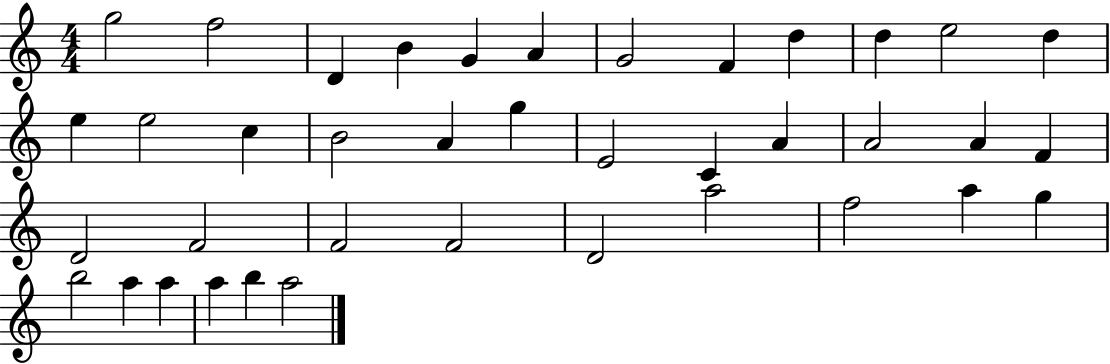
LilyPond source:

{
  \clef treble
  \numericTimeSignature
  \time 4/4
  \key c \major
  g''2 f''2 | d'4 b'4 g'4 a'4 | g'2 f'4 d''4 | d''4 e''2 d''4 | \break e''4 e''2 c''4 | b'2 a'4 g''4 | e'2 c'4 a'4 | a'2 a'4 f'4 | \break d'2 f'2 | f'2 f'2 | d'2 a''2 | f''2 a''4 g''4 | \break b''2 a''4 a''4 | a''4 b''4 a''2 | \bar "|."
}